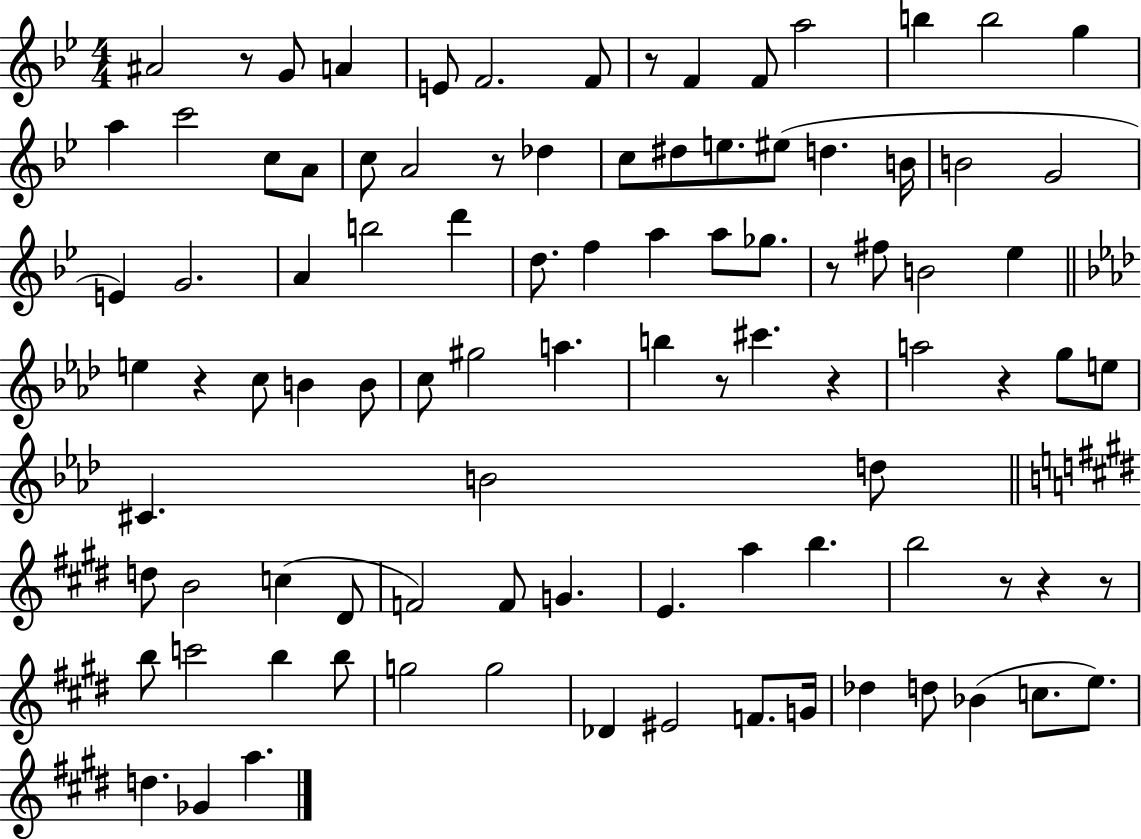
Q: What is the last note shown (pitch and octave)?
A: A5